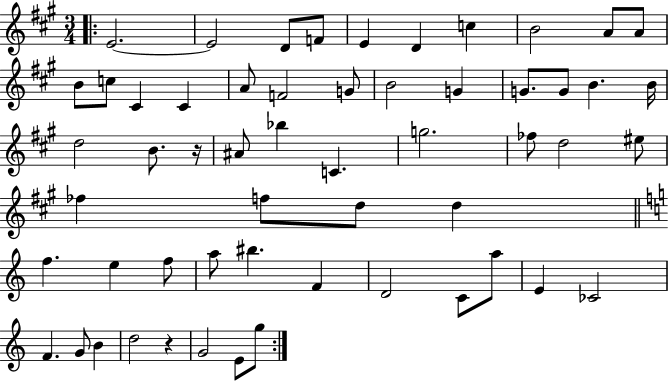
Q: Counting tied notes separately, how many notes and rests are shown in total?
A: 56